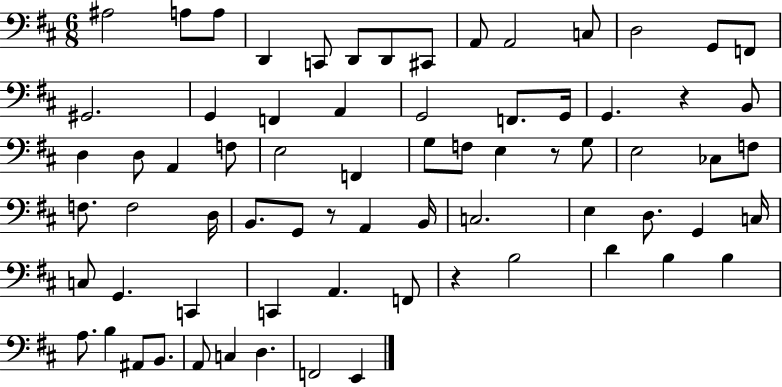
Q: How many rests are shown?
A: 4